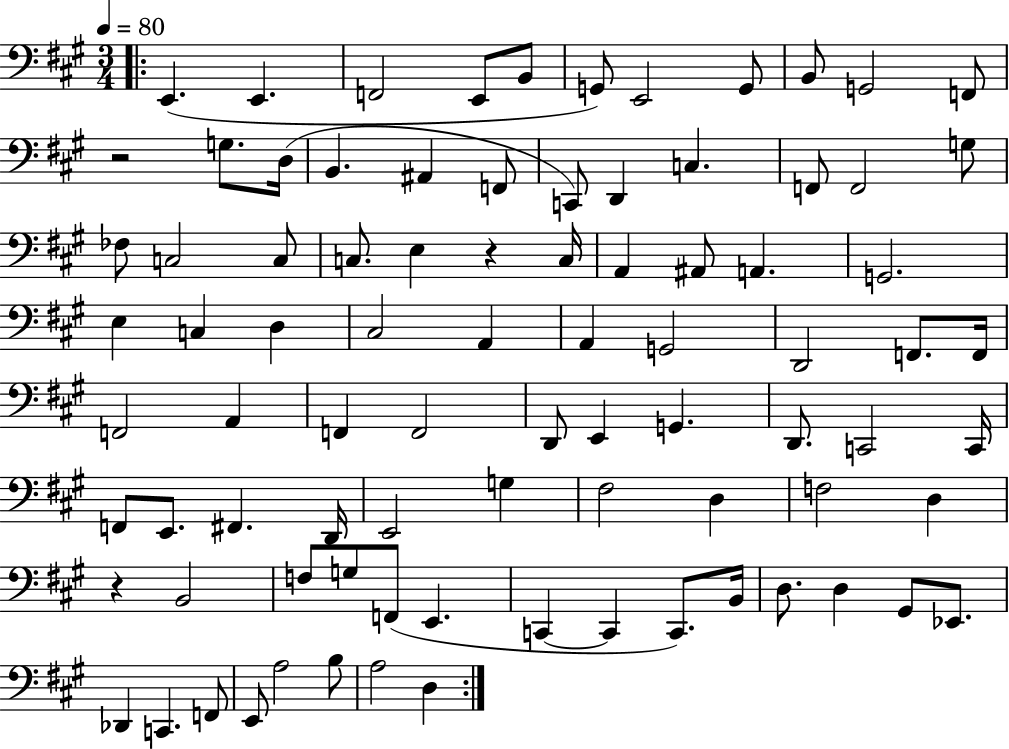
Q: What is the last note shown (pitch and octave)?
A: D3